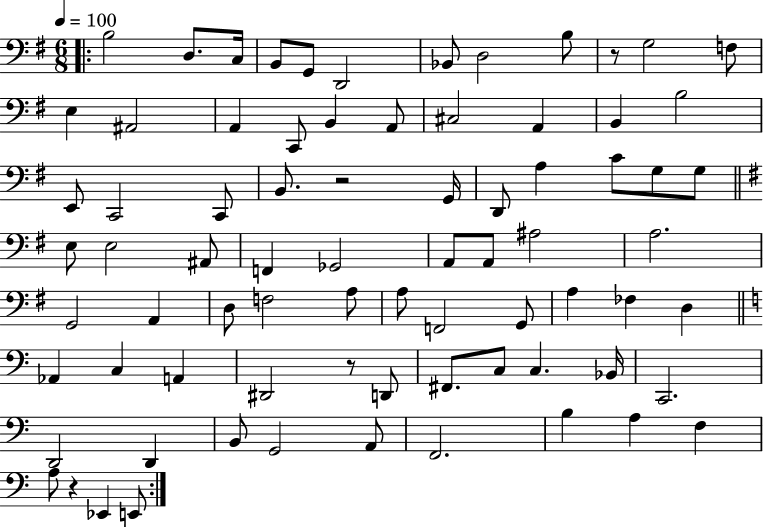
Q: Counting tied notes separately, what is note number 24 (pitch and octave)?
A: C2